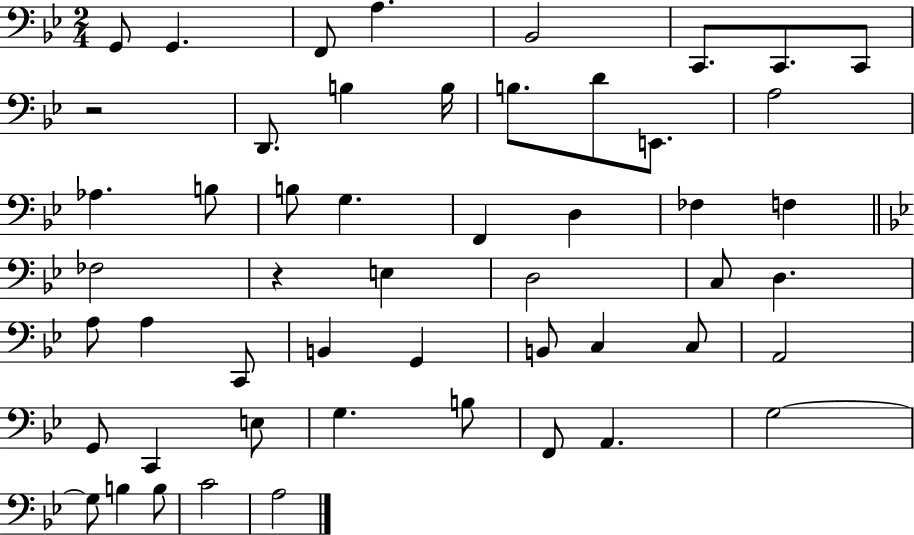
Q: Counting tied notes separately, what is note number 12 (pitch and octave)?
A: B3